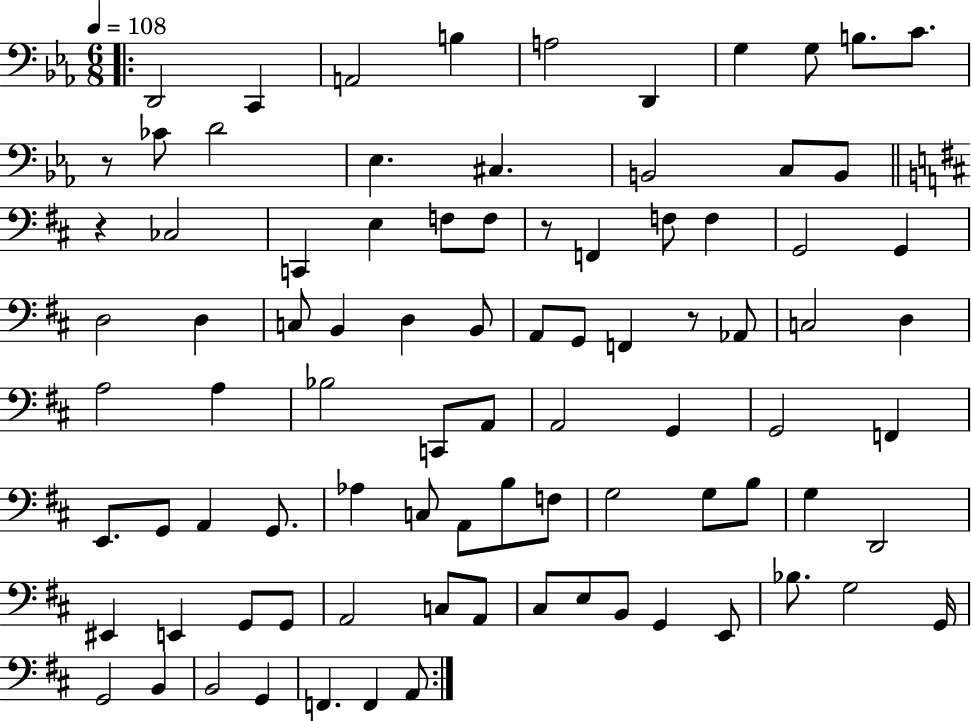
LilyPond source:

{
  \clef bass
  \numericTimeSignature
  \time 6/8
  \key ees \major
  \tempo 4 = 108
  \repeat volta 2 { \bar ".|:" d,2 c,4 | a,2 b4 | a2 d,4 | g4 g8 b8. c'8. | \break r8 ces'8 d'2 | ees4. cis4. | b,2 c8 b,8 | \bar "||" \break \key b \minor r4 ces2 | c,4 e4 f8 f8 | r8 f,4 f8 f4 | g,2 g,4 | \break d2 d4 | c8 b,4 d4 b,8 | a,8 g,8 f,4 r8 aes,8 | c2 d4 | \break a2 a4 | bes2 c,8 a,8 | a,2 g,4 | g,2 f,4 | \break e,8. g,8 a,4 g,8. | aes4 c8 a,8 b8 f8 | g2 g8 b8 | g4 d,2 | \break eis,4 e,4 g,8 g,8 | a,2 c8 a,8 | cis8 e8 b,8 g,4 e,8 | bes8. g2 g,16 | \break g,2 b,4 | b,2 g,4 | f,4. f,4 a,8 | }
}